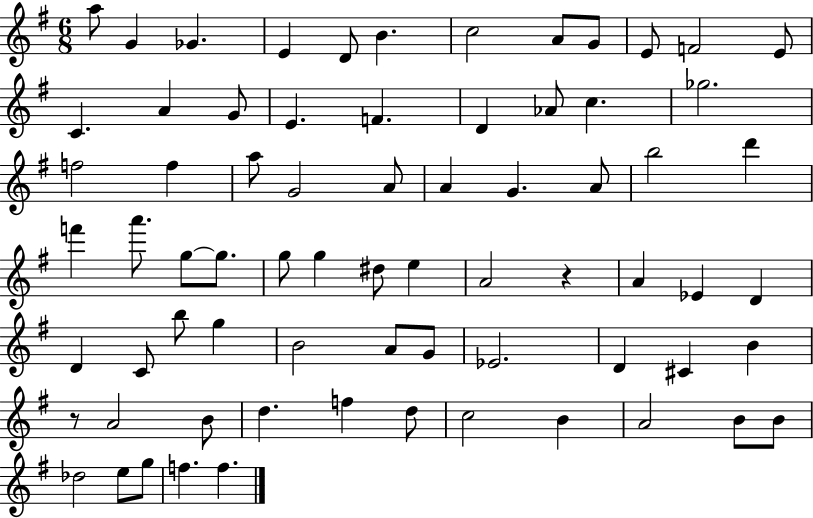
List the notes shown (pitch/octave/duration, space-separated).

A5/e G4/q Gb4/q. E4/q D4/e B4/q. C5/h A4/e G4/e E4/e F4/h E4/e C4/q. A4/q G4/e E4/q. F4/q. D4/q Ab4/e C5/q. Gb5/h. F5/h F5/q A5/e G4/h A4/e A4/q G4/q. A4/e B5/h D6/q F6/q A6/e. G5/e G5/e. G5/e G5/q D#5/e E5/q A4/h R/q A4/q Eb4/q D4/q D4/q C4/e B5/e G5/q B4/h A4/e G4/e Eb4/h. D4/q C#4/q B4/q R/e A4/h B4/e D5/q. F5/q D5/e C5/h B4/q A4/h B4/e B4/e Db5/h E5/e G5/e F5/q. F5/q.